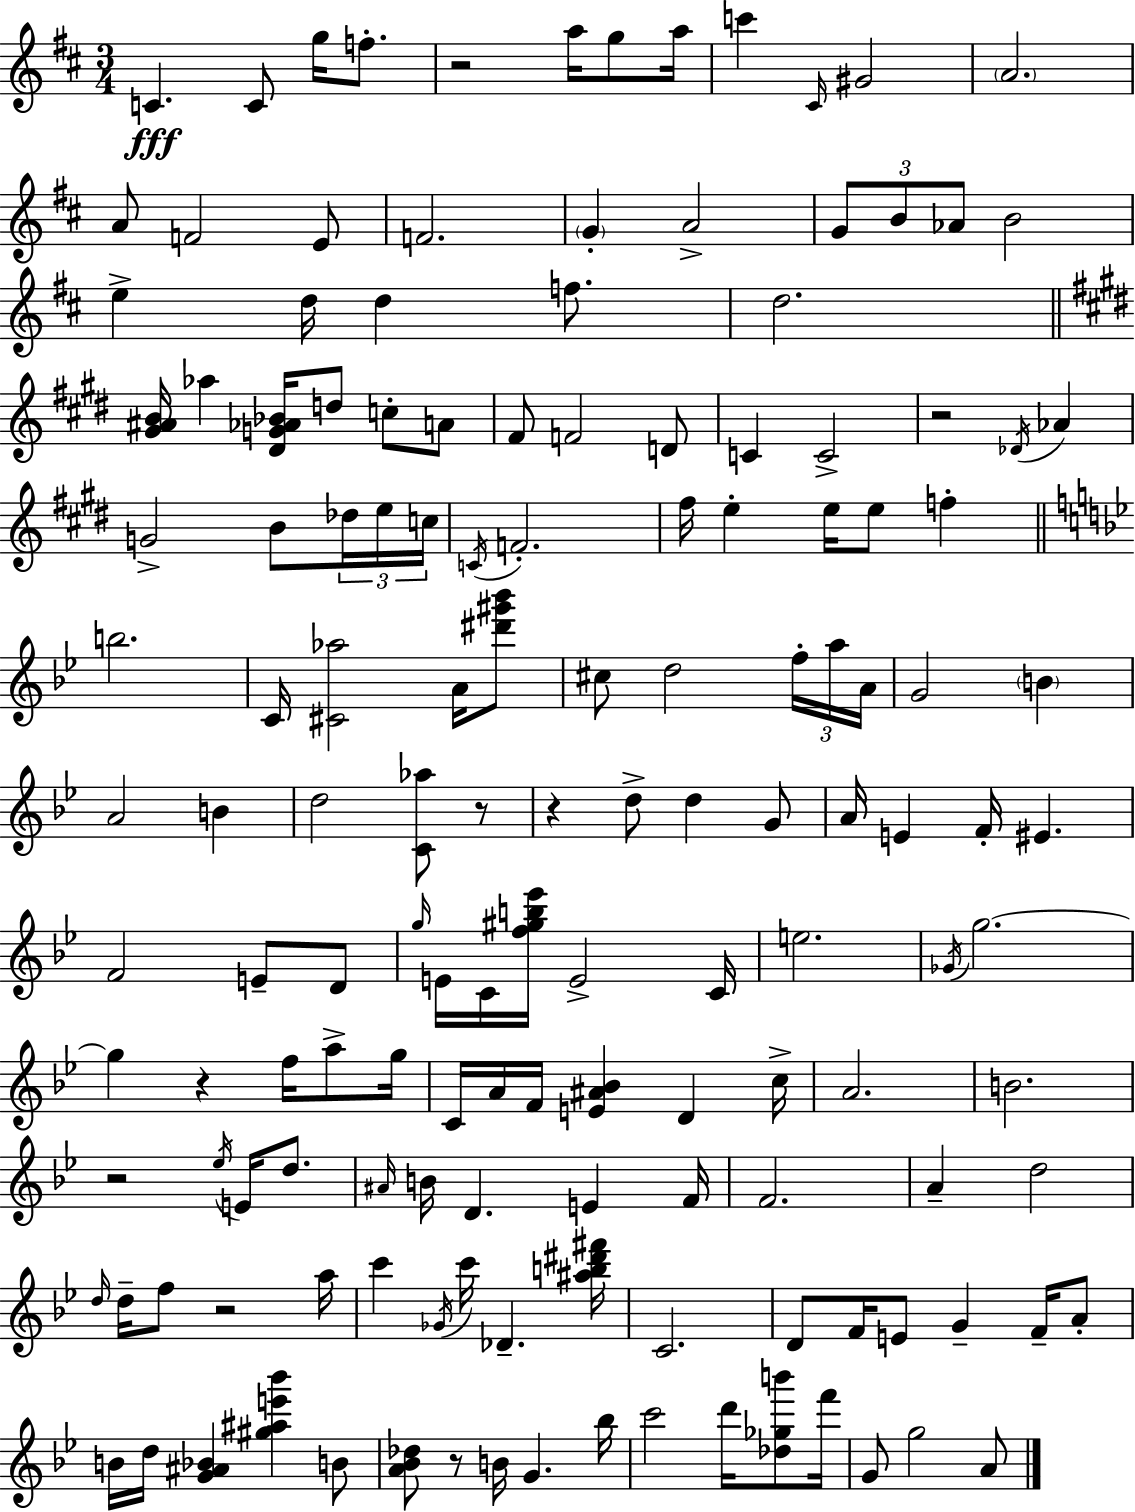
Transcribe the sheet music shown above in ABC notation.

X:1
T:
M:3/4
L:1/8
K:D
!fff!=C3 =C g/2 .=f3/2 | z4 a/2 g a/2 | =c'2 {^C/2} ^G4 | A6 |
A =F4 E | =F6 | .G2 !accent!A4 | (3G B _A B4 |
!accent!e2 d/2 d2 =f3/2 | d6 ||
K:E
[G^AB]/2 _a2 [D=G_A_B]/2 =d .=c =A | F =F4 =D | =C2 !accent!=C4 | z4 {/_D/2} _A2 |
!accent!=G4 B (3_d/2 e/2 =c/2 | {/=C/2} .=F6 | f/2 .e2 e/2 e .=f2 ||
K:Bb
=b6 | C/2 [^C_a]4 =A/2 [^d'^g'b'] | ^c d4 (3.f/2 a/2 A/2 | G4 =B2 |
A4 =B2 | d4 [C_a] z | z2 !accent!d d2 G | A/2 =E2 .F/2 ^E3 |
F4 !tenuto!=E D | {g/2} =E/2 C/2 [f^g=b_e']/2 !accent!=E4 C/2 | =e6 | {/_G/2} =g6- |
g2 z2 f/2 !accent!a g/2 | C/2 A/2 F/2 [=E^AB]2 D2 !accent!c/2 | A6 | =B6 |
z4 {/e/2} =E/2 d3/2 | {^A/2} =B/2 D3 =E2 F/2 | F6 | !tenuto!A2 d4 |
{d/2} !tenuto!d/2 f z4 a/2 | c'2 {/_G/2} c'/2 !tenuto!_D3 [^a=b^d'^f']/2 | C6 | D F/2 =E !tenuto!G2 !tenuto!F/2 .A |
=B/2 d/2 [G^A_B]2 [^g^a=e'_b']2 =B | [AB_d] z =B/2 G3 _b/2 | c'4 d'/2 [_d_g=b'] f'/2 | G g4 A |]